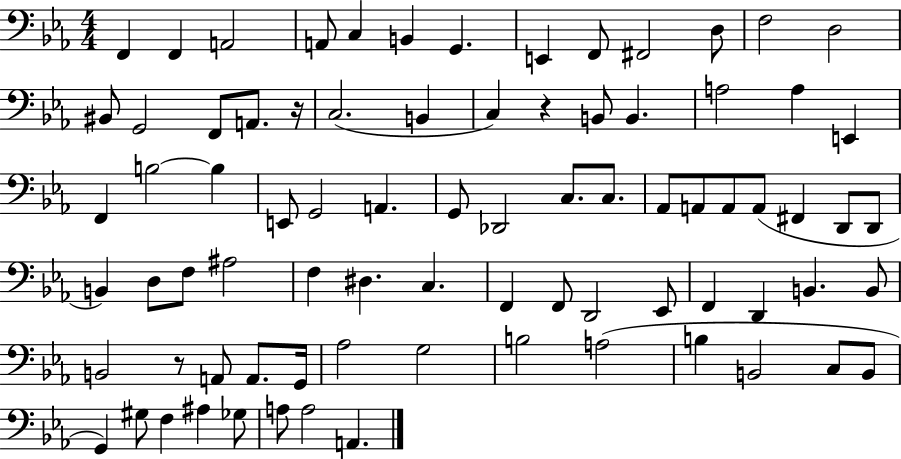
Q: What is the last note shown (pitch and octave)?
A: A2